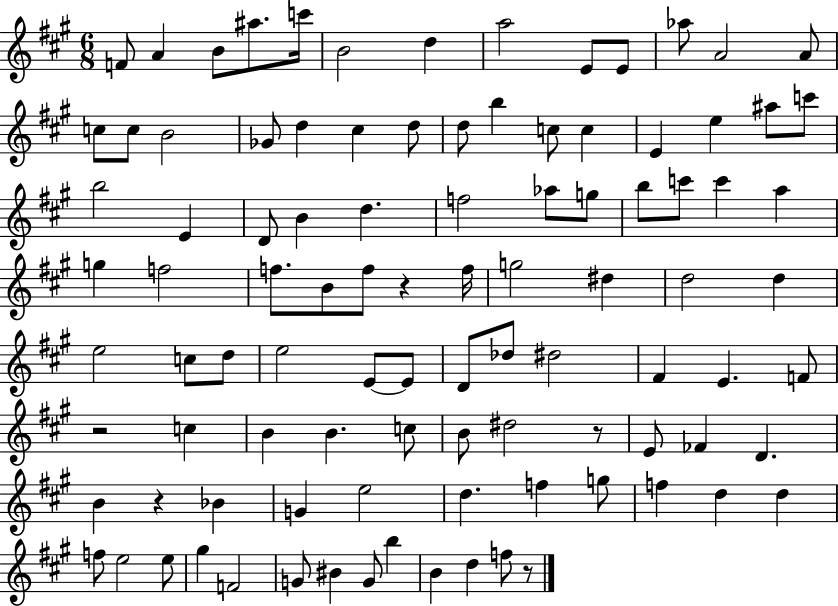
{
  \clef treble
  \numericTimeSignature
  \time 6/8
  \key a \major
  f'8 a'4 b'8 ais''8. c'''16 | b'2 d''4 | a''2 e'8 e'8 | aes''8 a'2 a'8 | \break c''8 c''8 b'2 | ges'8 d''4 cis''4 d''8 | d''8 b''4 c''8 c''4 | e'4 e''4 ais''8 c'''8 | \break b''2 e'4 | d'8 b'4 d''4. | f''2 aes''8 g''8 | b''8 c'''8 c'''4 a''4 | \break g''4 f''2 | f''8. b'8 f''8 r4 f''16 | g''2 dis''4 | d''2 d''4 | \break e''2 c''8 d''8 | e''2 e'8~ e'8 | d'8 des''8 dis''2 | fis'4 e'4. f'8 | \break r2 c''4 | b'4 b'4. c''8 | b'8 dis''2 r8 | e'8 fes'4 d'4. | \break b'4 r4 bes'4 | g'4 e''2 | d''4. f''4 g''8 | f''4 d''4 d''4 | \break f''8 e''2 e''8 | gis''4 f'2 | g'8 bis'4 g'8 b''4 | b'4 d''4 f''8 r8 | \break \bar "|."
}